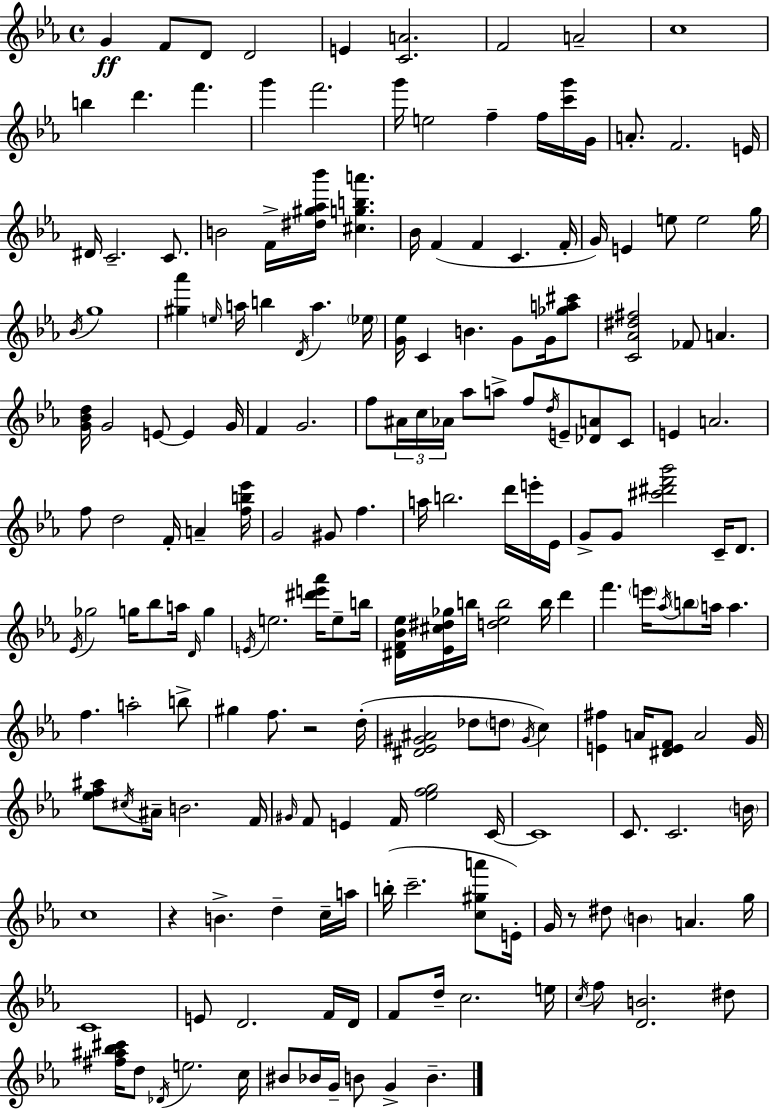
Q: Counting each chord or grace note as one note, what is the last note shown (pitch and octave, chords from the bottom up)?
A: B4